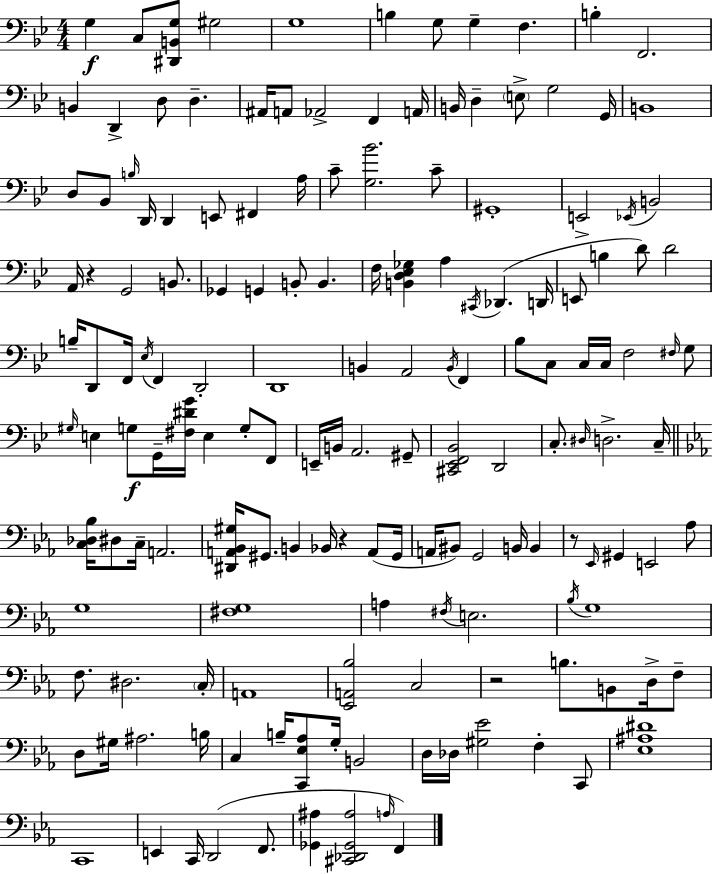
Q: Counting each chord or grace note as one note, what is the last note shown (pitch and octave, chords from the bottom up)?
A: F2